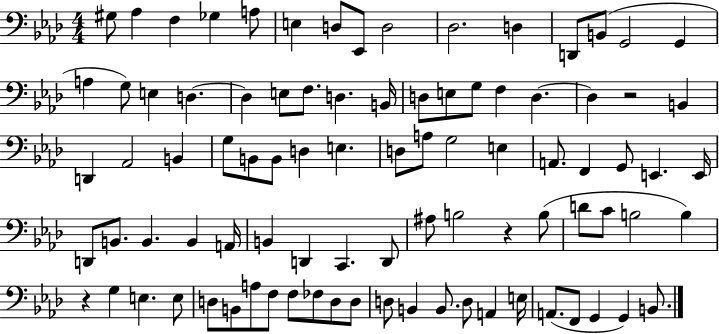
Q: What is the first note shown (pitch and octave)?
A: G#3